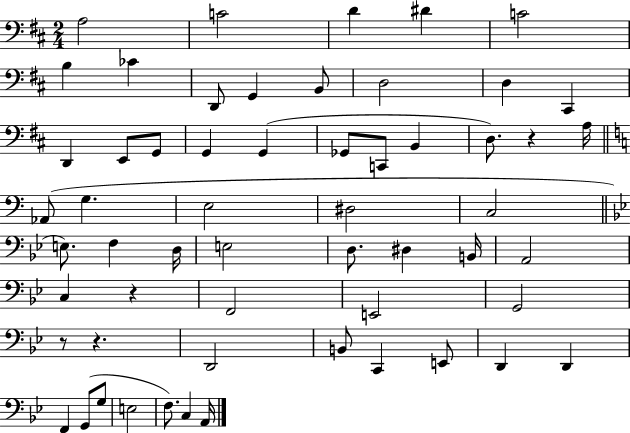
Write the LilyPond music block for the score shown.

{
  \clef bass
  \numericTimeSignature
  \time 2/4
  \key d \major
  a2 | c'2 | d'4 dis'4 | c'2 | \break b4 ces'4 | d,8 g,4 b,8 | d2 | d4 cis,4 | \break d,4 e,8 g,8 | g,4 g,4( | ges,8 c,8 b,4 | d8.) r4 a16 | \break \bar "||" \break \key a \minor aes,8( g4. | e2 | dis2 | c2 | \break \bar "||" \break \key bes \major e8.) f4 d16 | e2 | d8. dis4 b,16 | a,2 | \break c4 r4 | f,2 | e,2 | g,2 | \break r8 r4. | d,2 | b,8 c,4 e,8 | d,4 d,4 | \break f,4 g,8( g8 | e2 | f8.) c4 a,16 | \bar "|."
}